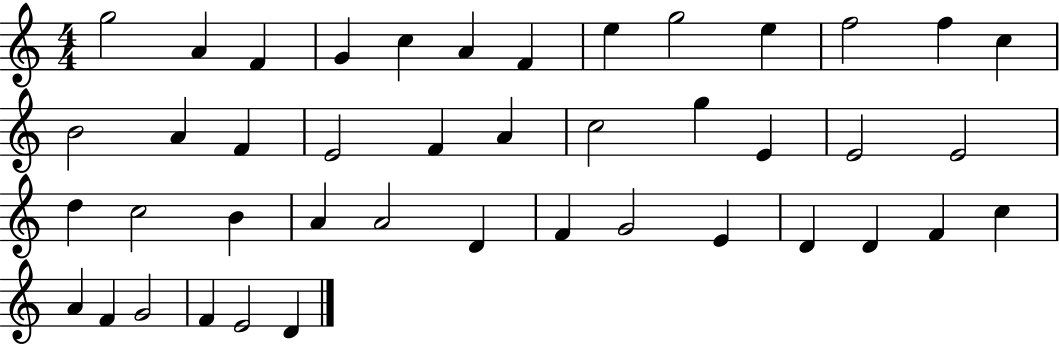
{
  \clef treble
  \numericTimeSignature
  \time 4/4
  \key c \major
  g''2 a'4 f'4 | g'4 c''4 a'4 f'4 | e''4 g''2 e''4 | f''2 f''4 c''4 | \break b'2 a'4 f'4 | e'2 f'4 a'4 | c''2 g''4 e'4 | e'2 e'2 | \break d''4 c''2 b'4 | a'4 a'2 d'4 | f'4 g'2 e'4 | d'4 d'4 f'4 c''4 | \break a'4 f'4 g'2 | f'4 e'2 d'4 | \bar "|."
}